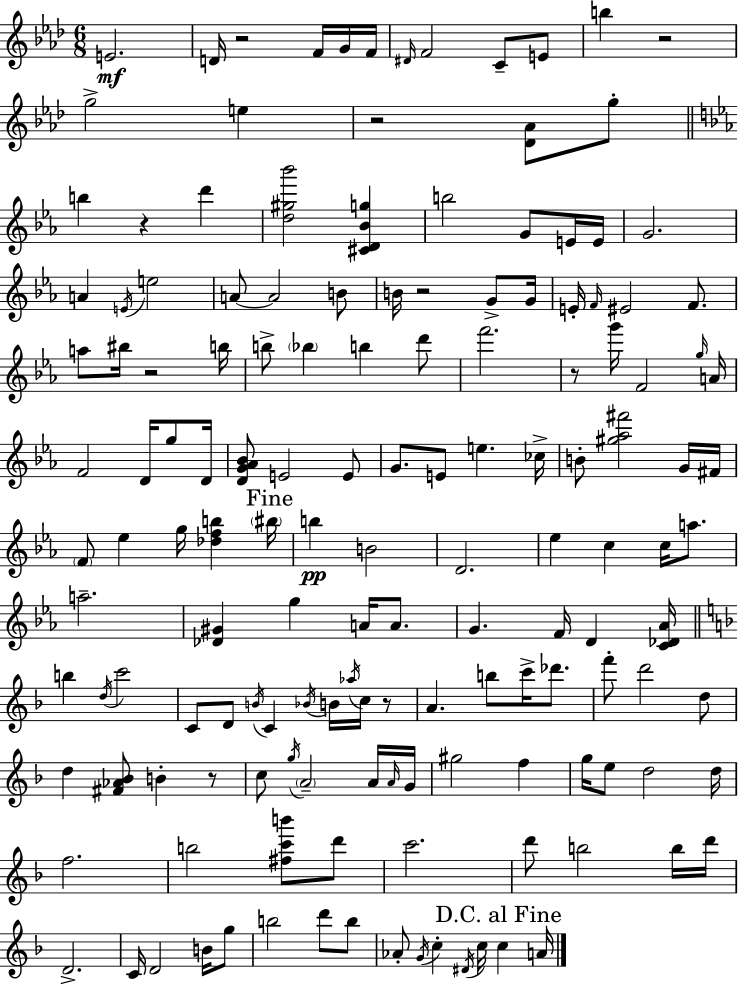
E4/h. D4/s R/h F4/s G4/s F4/s {D#4/s} F4/h C4/e E4/e B5/q R/h G5/h E5/q R/h [Db4,Ab4]/e G5/e B5/q R/q D6/q [D5,G#5,Bb6]/h [C#4,D4,Bb4,G5]/q B5/h G4/e E4/s E4/s G4/h. A4/q {E4/s} E5/h A4/e A4/h B4/e B4/s R/h G4/e G4/s E4/s {F4/s} E#4/h F4/e. A5/e B#5/s R/h B5/s B5/e Bb5/q B5/q D6/e F6/h. R/e G6/s F4/h {G5/s} A4/s F4/h D4/s G5/e D4/s [D4,G4,Ab4,Bb4]/e E4/h E4/e G4/e. E4/e E5/q. Cb5/s B4/e [G#5,Ab5,F#6]/h G4/s F#4/s F4/e Eb5/q G5/s [Db5,F5,B5]/q B#5/s B5/q B4/h D4/h. Eb5/q C5/q C5/s A5/e. A5/h. [Db4,G#4]/q G5/q A4/s A4/e. G4/q. F4/s D4/q [C4,Db4,Ab4]/s B5/q {D5/s} C6/h C4/e D4/e {B4/s} C4/q {Bb4/s} B4/s {Ab5/s} C5/s R/e A4/q. B5/e C6/s Db6/e. F6/e D6/h D5/e D5/q [F#4,Ab4,Bb4]/e B4/q R/e C5/e {G5/s} A4/h A4/s {A4/s} G4/s G#5/h F5/q G5/s E5/e D5/h D5/s F5/h. B5/h [F#5,C6,B6]/e D6/e C6/h. D6/e B5/h B5/s D6/s D4/h. C4/s D4/h B4/s G5/e B5/h D6/e B5/e Ab4/e {G4/s} C5/q {D#4/s} C5/s C5/q A4/s